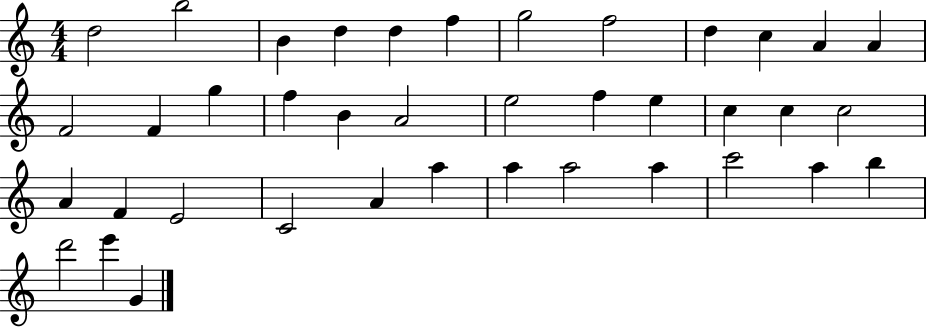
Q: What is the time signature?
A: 4/4